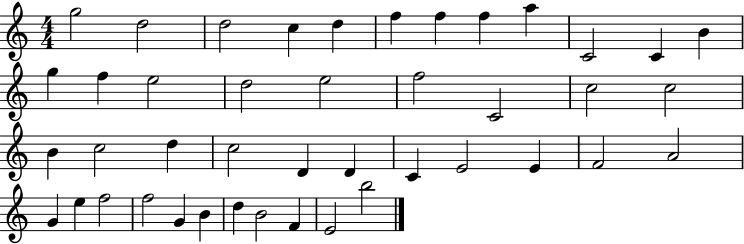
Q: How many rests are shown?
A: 0